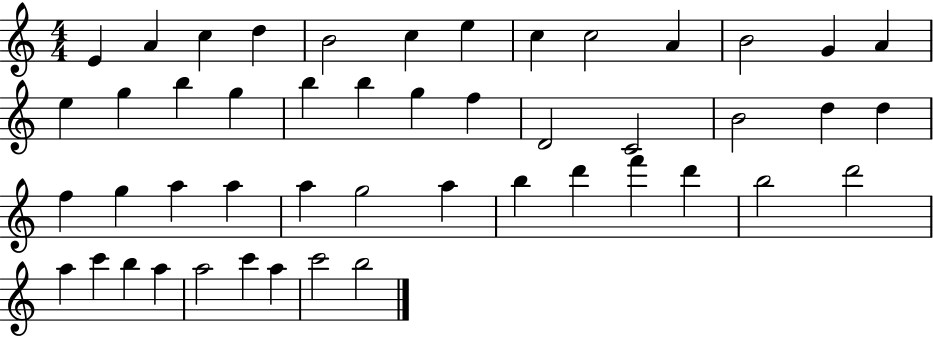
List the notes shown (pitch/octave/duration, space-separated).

E4/q A4/q C5/q D5/q B4/h C5/q E5/q C5/q C5/h A4/q B4/h G4/q A4/q E5/q G5/q B5/q G5/q B5/q B5/q G5/q F5/q D4/h C4/h B4/h D5/q D5/q F5/q G5/q A5/q A5/q A5/q G5/h A5/q B5/q D6/q F6/q D6/q B5/h D6/h A5/q C6/q B5/q A5/q A5/h C6/q A5/q C6/h B5/h